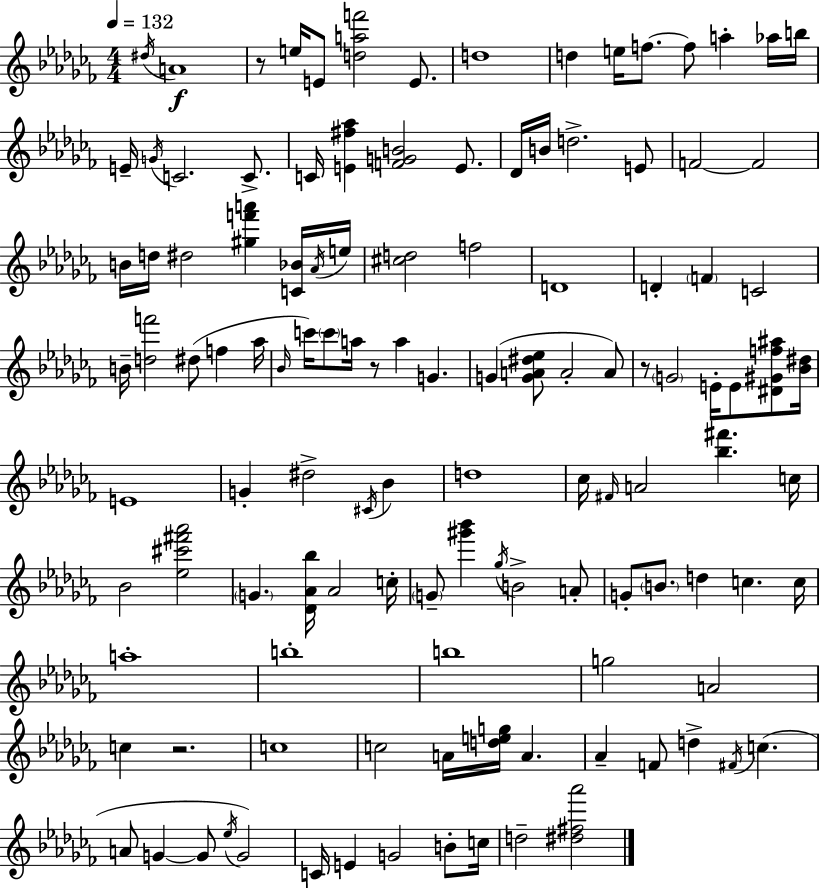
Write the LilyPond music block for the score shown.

{
  \clef treble
  \numericTimeSignature
  \time 4/4
  \key aes \minor
  \tempo 4 = 132
  \acciaccatura { dis''16 }\f a'1 | r8 e''16 e'8 <d'' a'' f'''>2 e'8. | d''1 | d''4 e''16 f''8.~ f''8 a''4-. aes''16 b''16 | \break e'16-- \acciaccatura { g'16 } c'2. c'8.-> | c'16 <e' fis'' aes''>4 <f' g' b'>2 e'8. | des'16 b'16 d''2.-> e'8 | f'2~ f'2 | \break b'16 d''16 dis''2 <gis'' f''' a'''>4 <c' bes'>16 \acciaccatura { aes'16 } e''16 | <cis'' d''>2 f''2 | d'1 | d'4-. \parenthesize f'4 c'2 | \break b'16-- <d'' f'''>2 dis''8( f''4 aes''16 | \grace { bes'16 }) c'''16 \parenthesize c'''8 a''16 r8 a''4 g'4. | g'4( <g' a' dis'' ees''>8 a'2-. a'8) | r8 \parenthesize g'2 e'16-. e'8 <dis' gis' f'' ais''>8 <bes' dis''>16 | \break e'1 | g'4-. dis''2-> \acciaccatura { cis'16 } bes'4 | d''1 | ces''16 \grace { fis'16 } a'2 <bes'' fis'''>4. c''16 | \break bes'2 <ees'' cis''' fis''' aes'''>2 | \parenthesize g'4. <des' aes' bes''>16 aes'2 c''16-. | \parenthesize g'8-- <gis''' bes'''>4 \acciaccatura { ges''16 } b'2-> a'8-. | g'8-. \parenthesize b'8. d''4 c''4. c''16 | \break a''1-. | b''1-. | b''1 | g''2 a'2 | \break c''4 r2. | c''1 | c''2 a'16 <d'' e'' g''>16 a'4. | aes'4-- f'8 d''4-> \acciaccatura { fis'16 }( c''4. | \break a'8 g'4~ g'8 \acciaccatura { ees''16 }) g'2 | c'16 e'4 g'2 b'8-. c''16 | d''2-- <dis'' fis'' aes'''>2 | \bar "|."
}